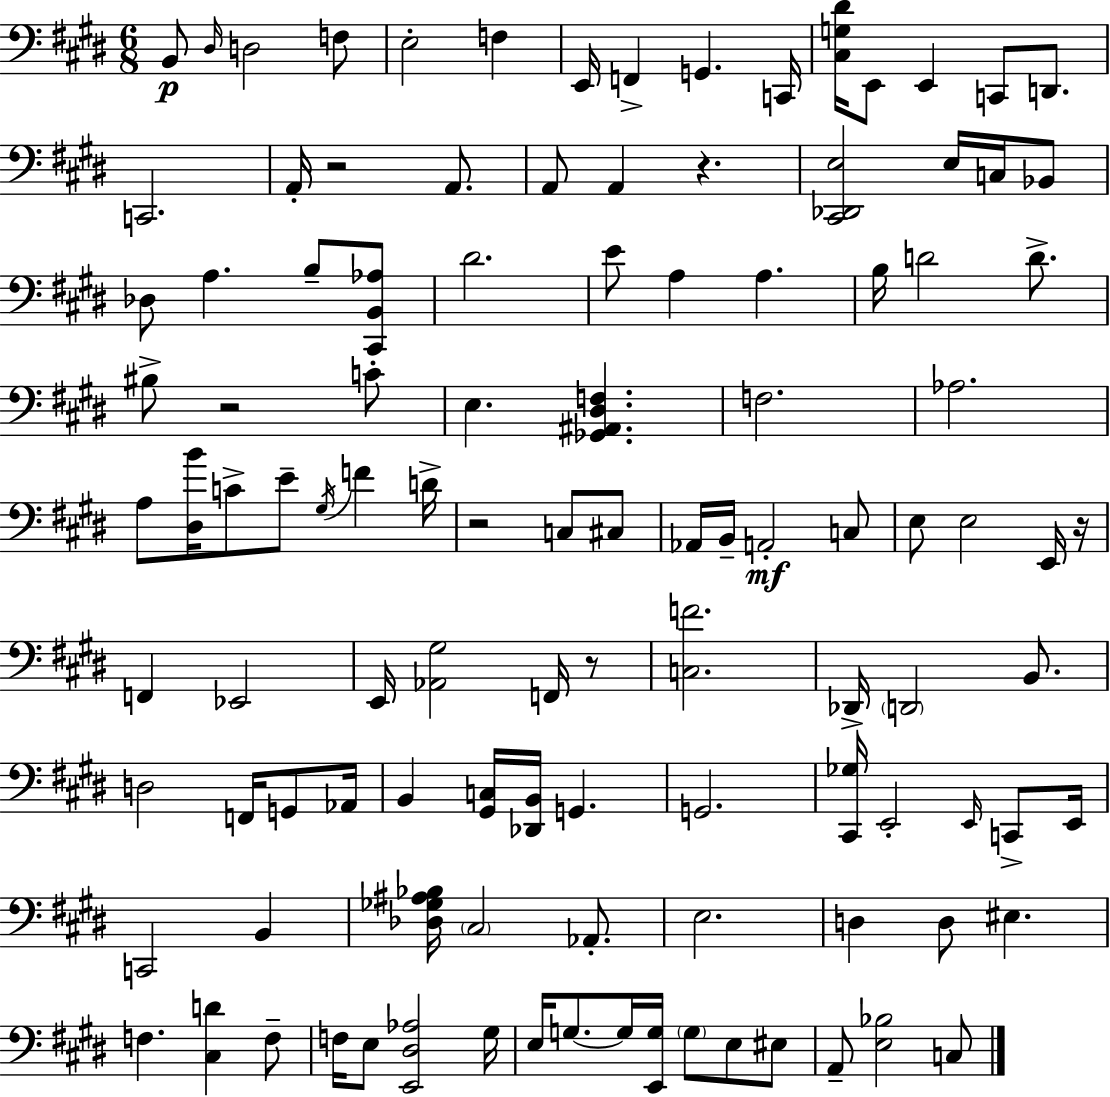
B2/e {D#3/s} D3/h F3/e E3/h F3/q E2/s F2/q G2/q. C2/s [C#3,G3,D#4]/s E2/e E2/q C2/e D2/e. C2/h. A2/s R/h A2/e. A2/e A2/q R/q. [C#2,Db2,E3]/h E3/s C3/s Bb2/e Db3/e A3/q. B3/e [C#2,B2,Ab3]/e D#4/h. E4/e A3/q A3/q. B3/s D4/h D4/e. B#3/e R/h C4/e E3/q. [Gb2,A#2,D#3,F3]/q. F3/h. Ab3/h. A3/e [D#3,B4]/s C4/e E4/e {G#3/s} F4/q D4/s R/h C3/e C#3/e Ab2/s B2/s A2/h C3/e E3/e E3/h E2/s R/s F2/q Eb2/h E2/s [Ab2,G#3]/h F2/s R/e [C3,F4]/h. Db2/s D2/h B2/e. D3/h F2/s G2/e Ab2/s B2/q [G#2,C3]/s [Db2,B2]/s G2/q. G2/h. [C#2,Gb3]/s E2/h {E2/s} C2/e E2/s C2/h B2/q [Db3,Gb3,A#3,Bb3]/s C#3/h Ab2/e. E3/h. D3/q D3/e E#3/q. F3/q. [C#3,D4]/q F3/e F3/s E3/e [E2,D#3,Ab3]/h G#3/s E3/s G3/e. G3/s [E2,G3]/s G3/e E3/e E#3/e A2/e [E3,Bb3]/h C3/e